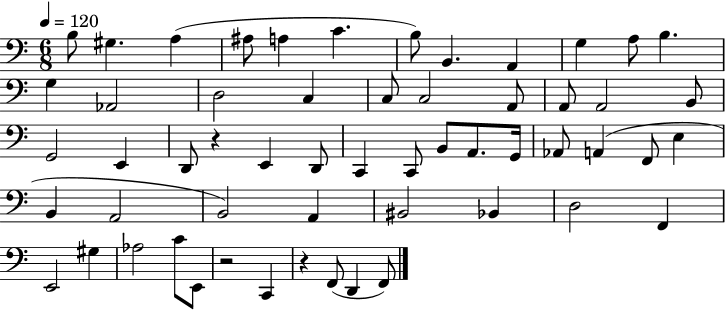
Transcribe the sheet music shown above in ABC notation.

X:1
T:
M:6/8
L:1/8
Q:1/4=120
K:C clef=bass
B, ^G,3 (A,2 | ^A, =A,2 C3 | B,) B,,3 A,,2 | G,2 A, B,3 |
G,2 _A,,4 | D,4 C,2 | C, C,4 A,, | A,, A,,4 B,, |
G,,4 E,,2 | D,, z2 E,,2 D,, | C,,2 C,, B,, A,,3/2 G,,/2 | _A,, (=A,,2 F,, E,2 |
B,,2 A,,4 | B,,4) A,,2 | ^B,,4 _B,,2 | D,4 F,,2 |
E,,4 ^G,2 | _A,4 C E,, | z4 C,,2 | z2 (F,, D,,2 F,,) |]